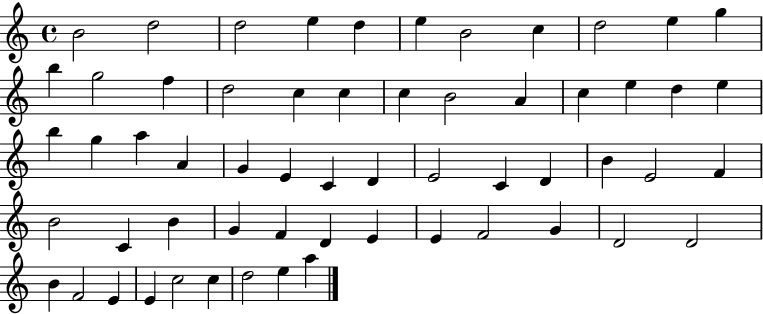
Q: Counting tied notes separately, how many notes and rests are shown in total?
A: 59